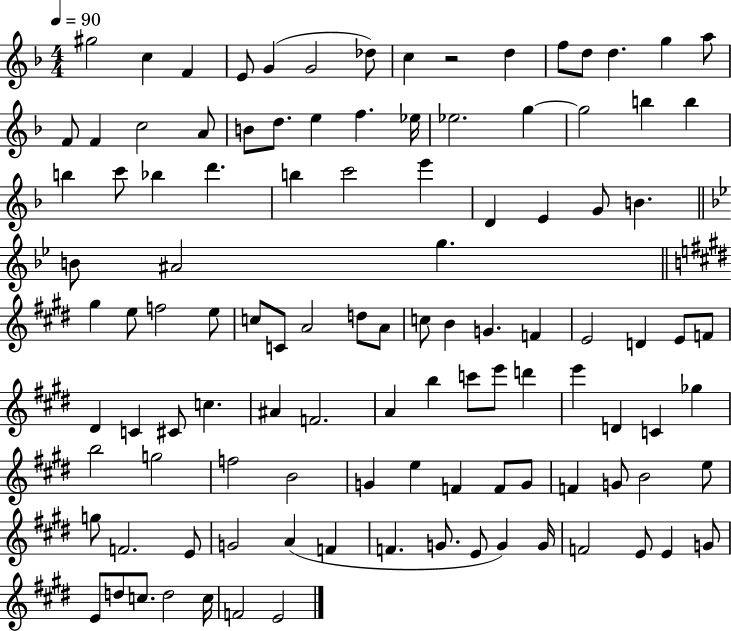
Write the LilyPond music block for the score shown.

{
  \clef treble
  \numericTimeSignature
  \time 4/4
  \key f \major
  \tempo 4 = 90
  gis''2 c''4 f'4 | e'8 g'4( g'2 des''8) | c''4 r2 d''4 | f''8 d''8 d''4. g''4 a''8 | \break f'8 f'4 c''2 a'8 | b'8 d''8. e''4 f''4. ees''16 | ees''2. g''4~ | g''2 b''4 b''4 | \break b''4 c'''8 bes''4 d'''4. | b''4 c'''2 e'''4 | d'4 e'4 g'8 b'4. | \bar "||" \break \key g \minor b'8 ais'2 g''4. | \bar "||" \break \key e \major gis''4 e''8 f''2 e''8 | c''8 c'8 a'2 d''8 a'8 | c''8 b'4 g'4. f'4 | e'2 d'4 e'8 f'8 | \break dis'4 c'4 cis'8 c''4. | ais'4 f'2. | a'4 b''4 c'''8 e'''8 d'''4 | e'''4 d'4 c'4 ges''4 | \break b''2 g''2 | f''2 b'2 | g'4 e''4 f'4 f'8 g'8 | f'4 g'8 b'2 e''8 | \break g''8 f'2. e'8 | g'2 a'4( f'4 | f'4. g'8. e'8 g'4) g'16 | f'2 e'8 e'4 g'8 | \break e'8 d''8 c''8. d''2 c''16 | f'2 e'2 | \bar "|."
}